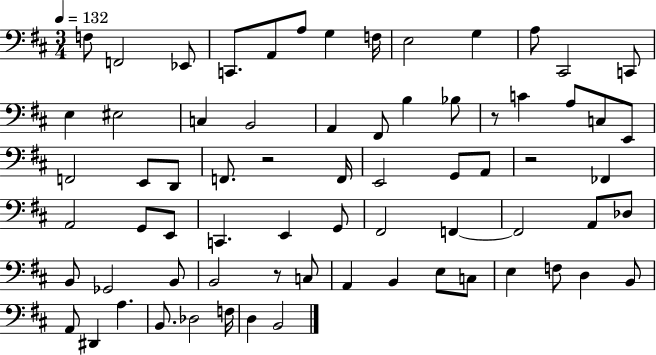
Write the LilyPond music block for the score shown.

{
  \clef bass
  \numericTimeSignature
  \time 3/4
  \key d \major
  \tempo 4 = 132
  f8 f,2 ees,8 | c,8. a,8 a8 g4 f16 | e2 g4 | a8 cis,2 c,8 | \break e4 eis2 | c4 b,2 | a,4 fis,8 b4 bes8 | r8 c'4 a8 c8 e,8 | \break f,2 e,8 d,8 | f,8. r2 f,16 | e,2 g,8 a,8 | r2 fes,4 | \break a,2 g,8 e,8 | c,4. e,4 g,8 | fis,2 f,4~ | f,2 a,8 des8 | \break b,8 ges,2 b,8 | b,2 r8 c8 | a,4 b,4 e8 c8 | e4 f8 d4 b,8 | \break a,8 dis,4 a4. | b,8. des2 f16 | d4 b,2 | \bar "|."
}